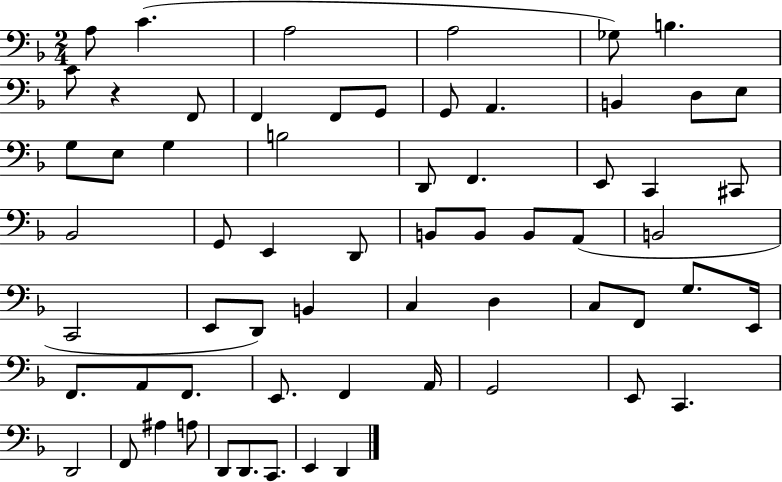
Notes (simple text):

A3/e C4/q. A3/h A3/h Gb3/e B3/q. C4/e R/q F2/e F2/q F2/e G2/e G2/e A2/q. B2/q D3/e E3/e G3/e E3/e G3/q B3/h D2/e F2/q. E2/e C2/q C#2/e Bb2/h G2/e E2/q D2/e B2/e B2/e B2/e A2/e B2/h C2/h E2/e D2/e B2/q C3/q D3/q C3/e F2/e G3/e. E2/s F2/e. A2/e F2/e. E2/e. F2/q A2/s G2/h E2/e C2/q. D2/h F2/e A#3/q A3/e D2/e D2/e. C2/e. E2/q D2/q